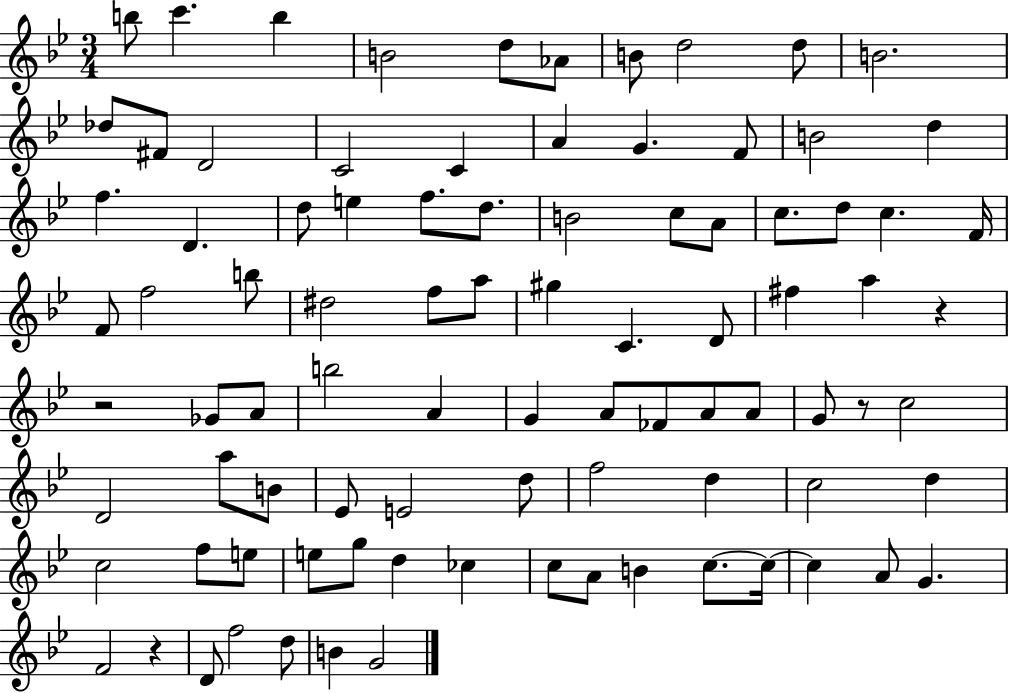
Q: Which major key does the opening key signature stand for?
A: Bb major